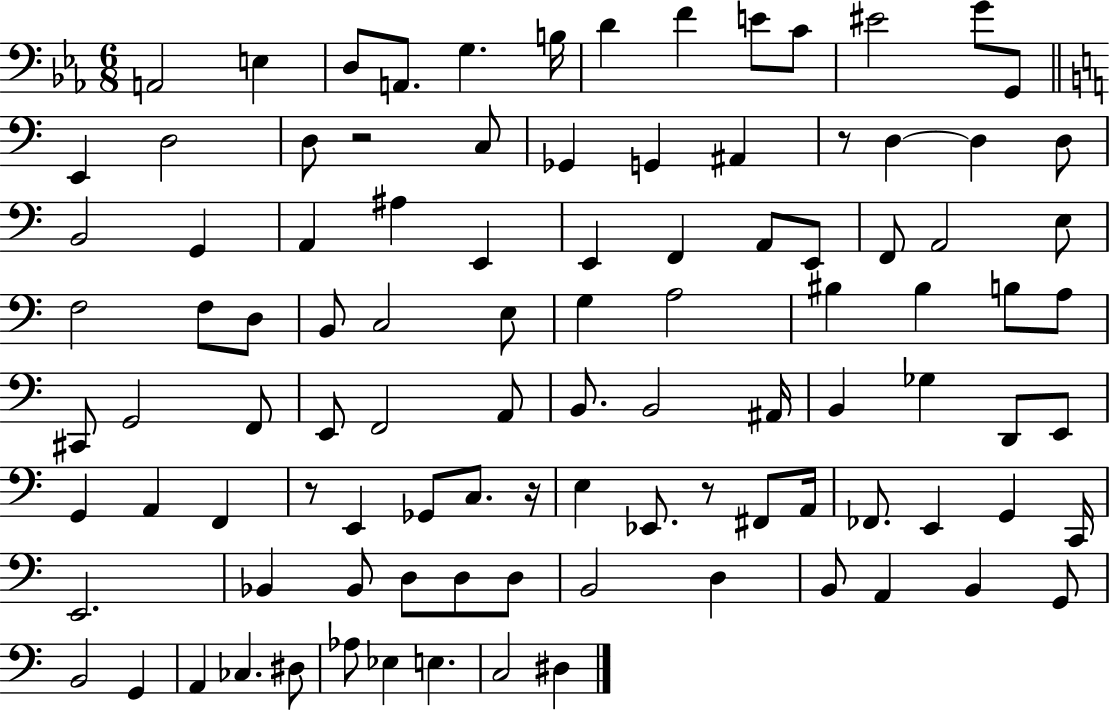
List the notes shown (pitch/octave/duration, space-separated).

A2/h E3/q D3/e A2/e. G3/q. B3/s D4/q F4/q E4/e C4/e E#4/h G4/e G2/e E2/q D3/h D3/e R/h C3/e Gb2/q G2/q A#2/q R/e D3/q D3/q D3/e B2/h G2/q A2/q A#3/q E2/q E2/q F2/q A2/e E2/e F2/e A2/h E3/e F3/h F3/e D3/e B2/e C3/h E3/e G3/q A3/h B#3/q B#3/q B3/e A3/e C#2/e G2/h F2/e E2/e F2/h A2/e B2/e. B2/h A#2/s B2/q Gb3/q D2/e E2/e G2/q A2/q F2/q R/e E2/q Gb2/e C3/e. R/s E3/q Eb2/e. R/e F#2/e A2/s Fb2/e. E2/q G2/q C2/s E2/h. Bb2/q Bb2/e D3/e D3/e D3/e B2/h D3/q B2/e A2/q B2/q G2/e B2/h G2/q A2/q Cb3/q. D#3/e Ab3/e Eb3/q E3/q. C3/h D#3/q